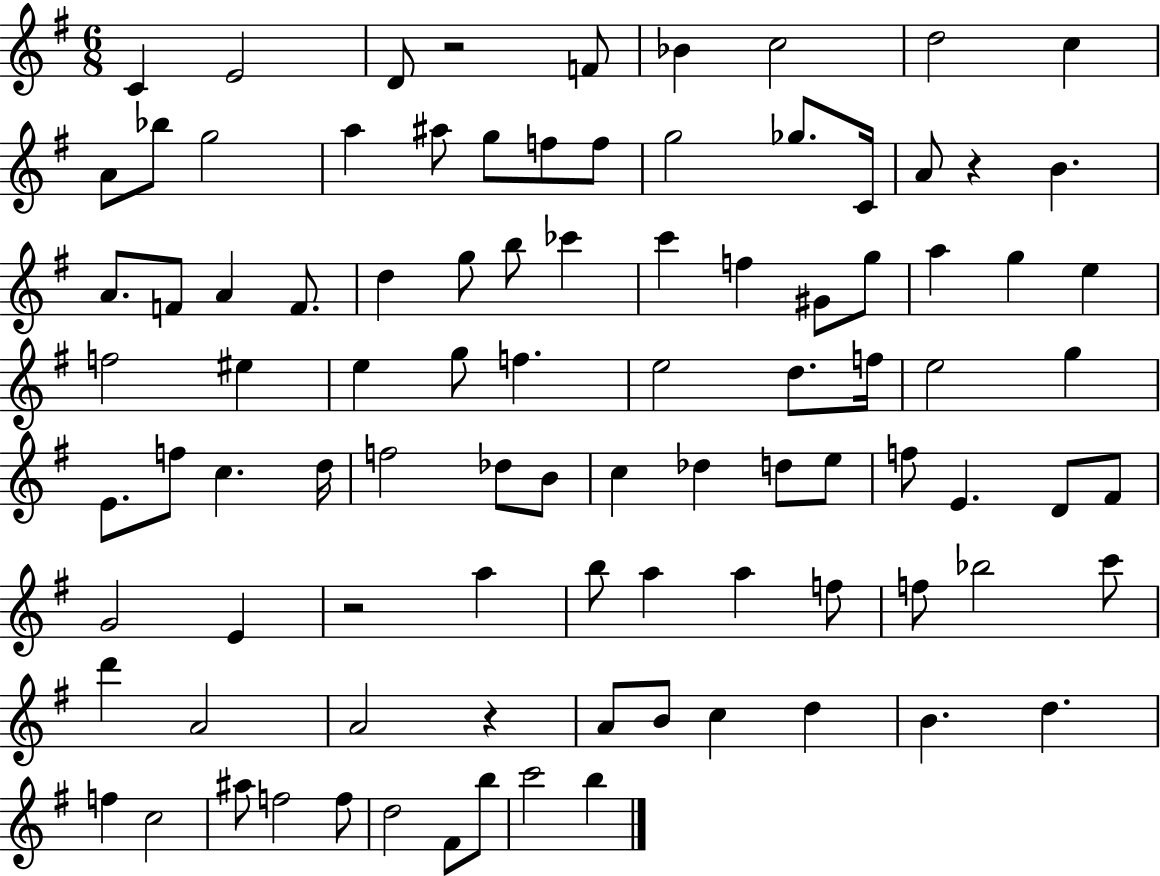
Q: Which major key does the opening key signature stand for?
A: G major